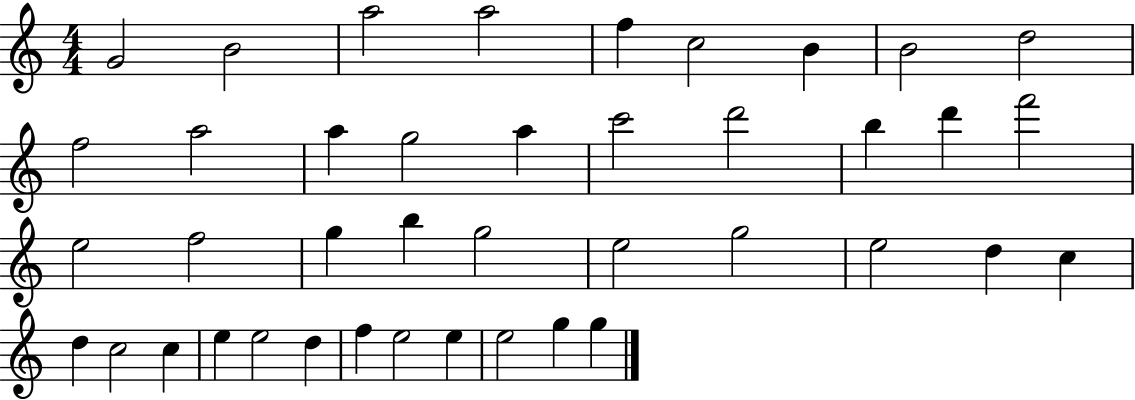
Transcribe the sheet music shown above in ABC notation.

X:1
T:
M:4/4
L:1/8
K:C
G4 B4 | a4 a4 | f2 c4 B2 | B4 d4 |
f4 a4 | a2 g4 a2 | c'4 d'4 | b2 d'2 f'4 |
e4 f4 | g2 b2 g4 | e4 g4 | e4 d2 c2 |
d2 c4 c2 | e2 e4 d2 | f2 e4 e2 | e4 g2 g2 |]